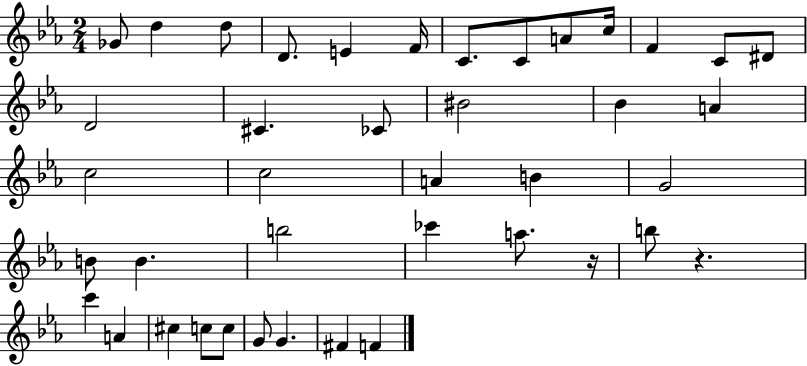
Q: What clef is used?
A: treble